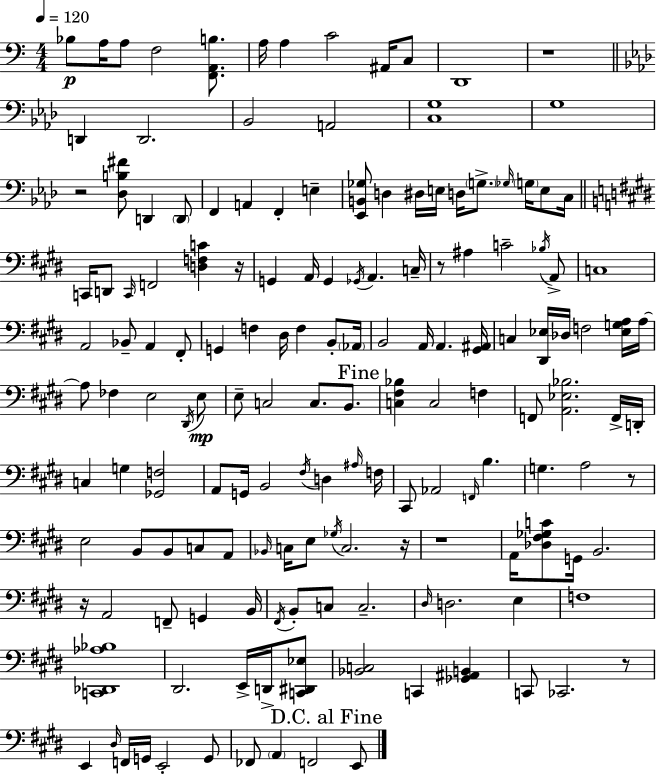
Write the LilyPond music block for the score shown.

{
  \clef bass
  \numericTimeSignature
  \time 4/4
  \key a \minor
  \tempo 4 = 120
  bes8\p a16 a8 f2 <f, a, b>8. | a16 a4 c'2 ais,16 c8 | d,1 | r1 | \break \bar "||" \break \key aes \major d,4 d,2. | bes,2 a,2 | <c g>1 | g1 | \break r2 <des b fis'>8 d,4 \parenthesize d,8 | f,4 a,4 f,4-. e4-- | <ees, b, ges>8 d4 dis16 e16 d16 \parenthesize g8.-> \grace { ges16 } \parenthesize g16 e8 c16 | \bar "||" \break \key e \major c,16 d,8 \grace { c,16 } f,2 <d f c'>4 r16 | g,4 a,16 g,4 \acciaccatura { ges,16 } a,4. c16-- | r8 ais4 c'2-- \acciaccatura { bes16 } a,8-> | c1 | \break a,2 bes,8-- a,4 fis,8-. | g,4 f4 dis16 f4 b,8-. \parenthesize aes,16 | b,2 a,16 a,4. <gis, ais,>16 | c4 <dis, ees>16 des16 f2 <ees g a>16 a16~ | \break a8 fes4 e2 \acciaccatura { dis,16 } e8\mp | e8-- c2 c8. b,8. | \once \override Score.RehearsalMark.break-visibility = #begin-of-line-invisible \once \override Score.RehearsalMark.self-alignment-X = #RIGHT \mark "Fine" <c fis bes>4 c2 f4 | f,8 <a, ees bes>2. f,16-> d,16-. | \break c4 g4 <ges, f>2 | a,8 g,16 b,2 \acciaccatura { fis16 } d4 \grace { ais16 } f16 | cis,8 aes,2 \grace { f,16 } b4. | g4. a2 r8 | \break e2 b,8 b,8 c8 a,8 | \grace { bes,16 } c16 e8 \acciaccatura { ges16 } c2. r16 | r1 | a,16 <des fis ges c'>8 g,16 b,2. | \break r16 a,2 f,8-- g,4 b,16 | \acciaccatura { fis,16 } b,8-. c8 c2.-- | \grace { dis16 } d2. e4 | f1 | \break <c, des, aes bes>1 | dis,2. e,16-> d,16-> <c, dis, ees>8 | <bes, c>2 c,4 <ges, ais, b,>4 | c,8 ces,2. r8 | \break e,4 \grace { dis16 } f,16 g,16 e,2-. g,8 | fes,8 \parenthesize a,4 f,2 e,8 | \once \override Score.RehearsalMark.break-visibility = #begin-of-line-invisible \once \override Score.RehearsalMark.self-alignment-X = #RIGHT \mark "D.C. al Fine" \bar "|."
}